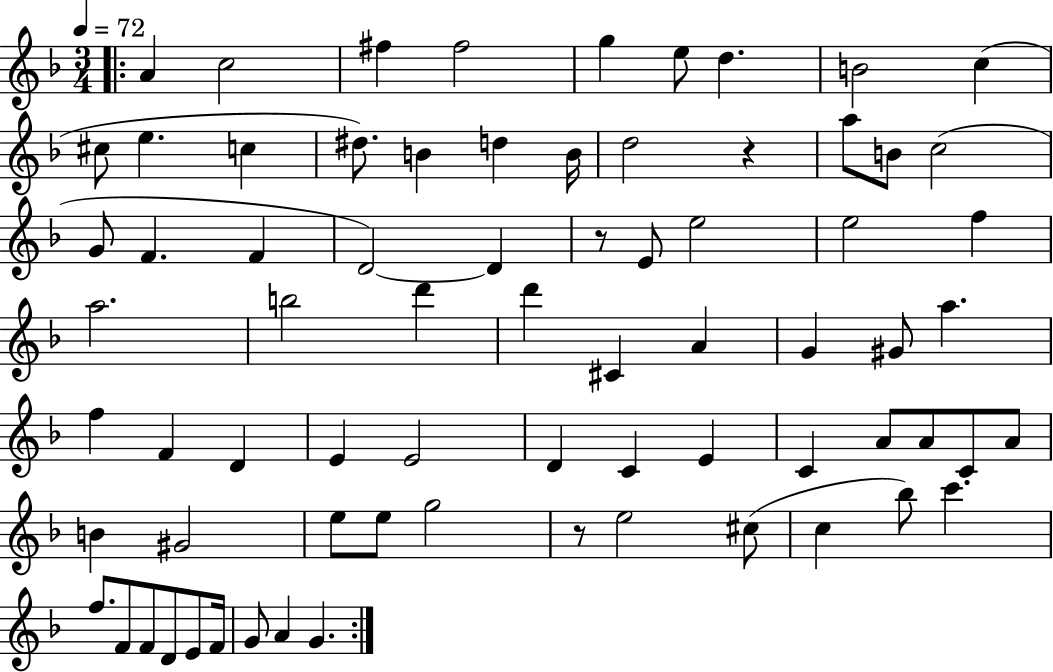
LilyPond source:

{
  \clef treble
  \numericTimeSignature
  \time 3/4
  \key f \major
  \tempo 4 = 72
  \repeat volta 2 { \bar ".|:" a'4 c''2 | fis''4 fis''2 | g''4 e''8 d''4. | b'2 c''4( | \break cis''8 e''4. c''4 | dis''8.) b'4 d''4 b'16 | d''2 r4 | a''8 b'8 c''2( | \break g'8 f'4. f'4 | d'2~) d'4 | r8 e'8 e''2 | e''2 f''4 | \break a''2. | b''2 d'''4 | d'''4 cis'4 a'4 | g'4 gis'8 a''4. | \break f''4 f'4 d'4 | e'4 e'2 | d'4 c'4 e'4 | c'4 a'8 a'8 c'8 a'8 | \break b'4 gis'2 | e''8 e''8 g''2 | r8 e''2 cis''8( | c''4 bes''8) c'''4. | \break f''8. f'8 f'8 d'8 e'8 f'16 | g'8 a'4 g'4. | }
}